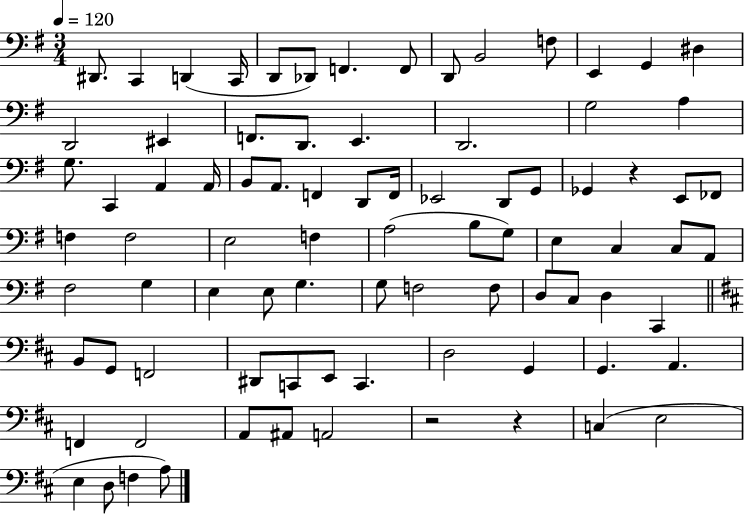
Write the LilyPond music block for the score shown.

{
  \clef bass
  \numericTimeSignature
  \time 3/4
  \key g \major
  \tempo 4 = 120
  dis,8. c,4 d,4( c,16 | d,8 des,8) f,4. f,8 | d,8 b,2 f8 | e,4 g,4 dis4 | \break d,2 eis,4 | f,8. d,8. e,4. | d,2. | g2 a4 | \break g8. c,4 a,4 a,16 | b,8 a,8. f,4 d,8 f,16 | ees,2 d,8 g,8 | ges,4 r4 e,8 fes,8 | \break f4 f2 | e2 f4 | a2( b8 g8) | e4 c4 c8 a,8 | \break fis2 g4 | e4 e8 g4. | g8 f2 f8 | d8 c8 d4 c,4 | \break \bar "||" \break \key d \major b,8 g,8 f,2 | dis,8 c,8 e,8 c,4. | d2 g,4 | g,4. a,4. | \break f,4 f,2 | a,8 ais,8 a,2 | r2 r4 | c4( e2 | \break e4 d8 f4 a8) | \bar "|."
}